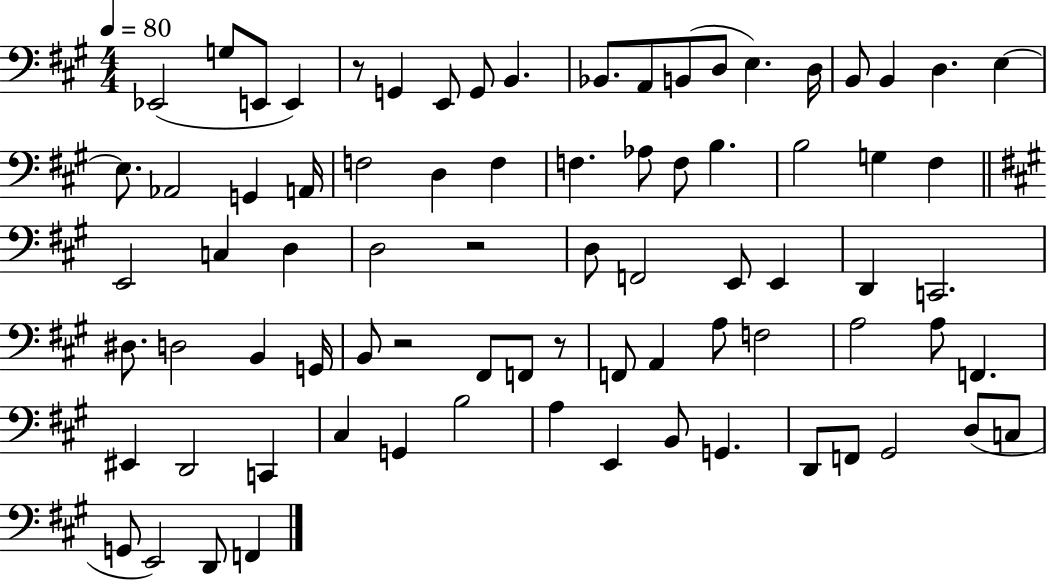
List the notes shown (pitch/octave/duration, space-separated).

Eb2/h G3/e E2/e E2/q R/e G2/q E2/e G2/e B2/q. Bb2/e. A2/e B2/e D3/e E3/q. D3/s B2/e B2/q D3/q. E3/q E3/e. Ab2/h G2/q A2/s F3/h D3/q F3/q F3/q. Ab3/e F3/e B3/q. B3/h G3/q F#3/q E2/h C3/q D3/q D3/h R/h D3/e F2/h E2/e E2/q D2/q C2/h. D#3/e. D3/h B2/q G2/s B2/e R/h F#2/e F2/e R/e F2/e A2/q A3/e F3/h A3/h A3/e F2/q. E#2/q D2/h C2/q C#3/q G2/q B3/h A3/q E2/q B2/e G2/q. D2/e F2/e G#2/h D3/e C3/e G2/e E2/h D2/e F2/q